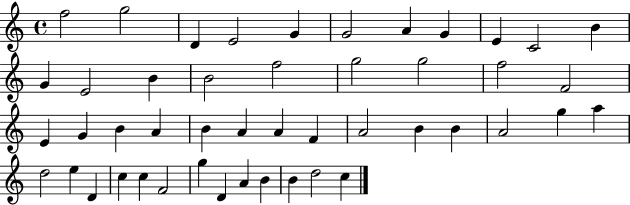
F5/h G5/h D4/q E4/h G4/q G4/h A4/q G4/q E4/q C4/h B4/q G4/q E4/h B4/q B4/h F5/h G5/h G5/h F5/h F4/h E4/q G4/q B4/q A4/q B4/q A4/q A4/q F4/q A4/h B4/q B4/q A4/h G5/q A5/q D5/h E5/q D4/q C5/q C5/q F4/h G5/q D4/q A4/q B4/q B4/q D5/h C5/q